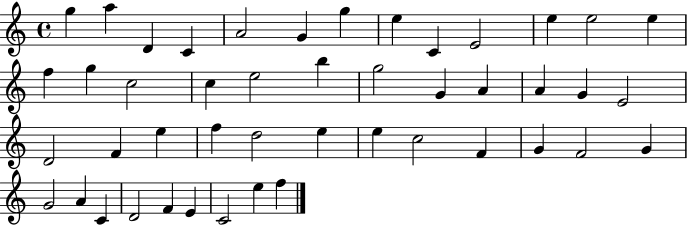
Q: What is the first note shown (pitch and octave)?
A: G5